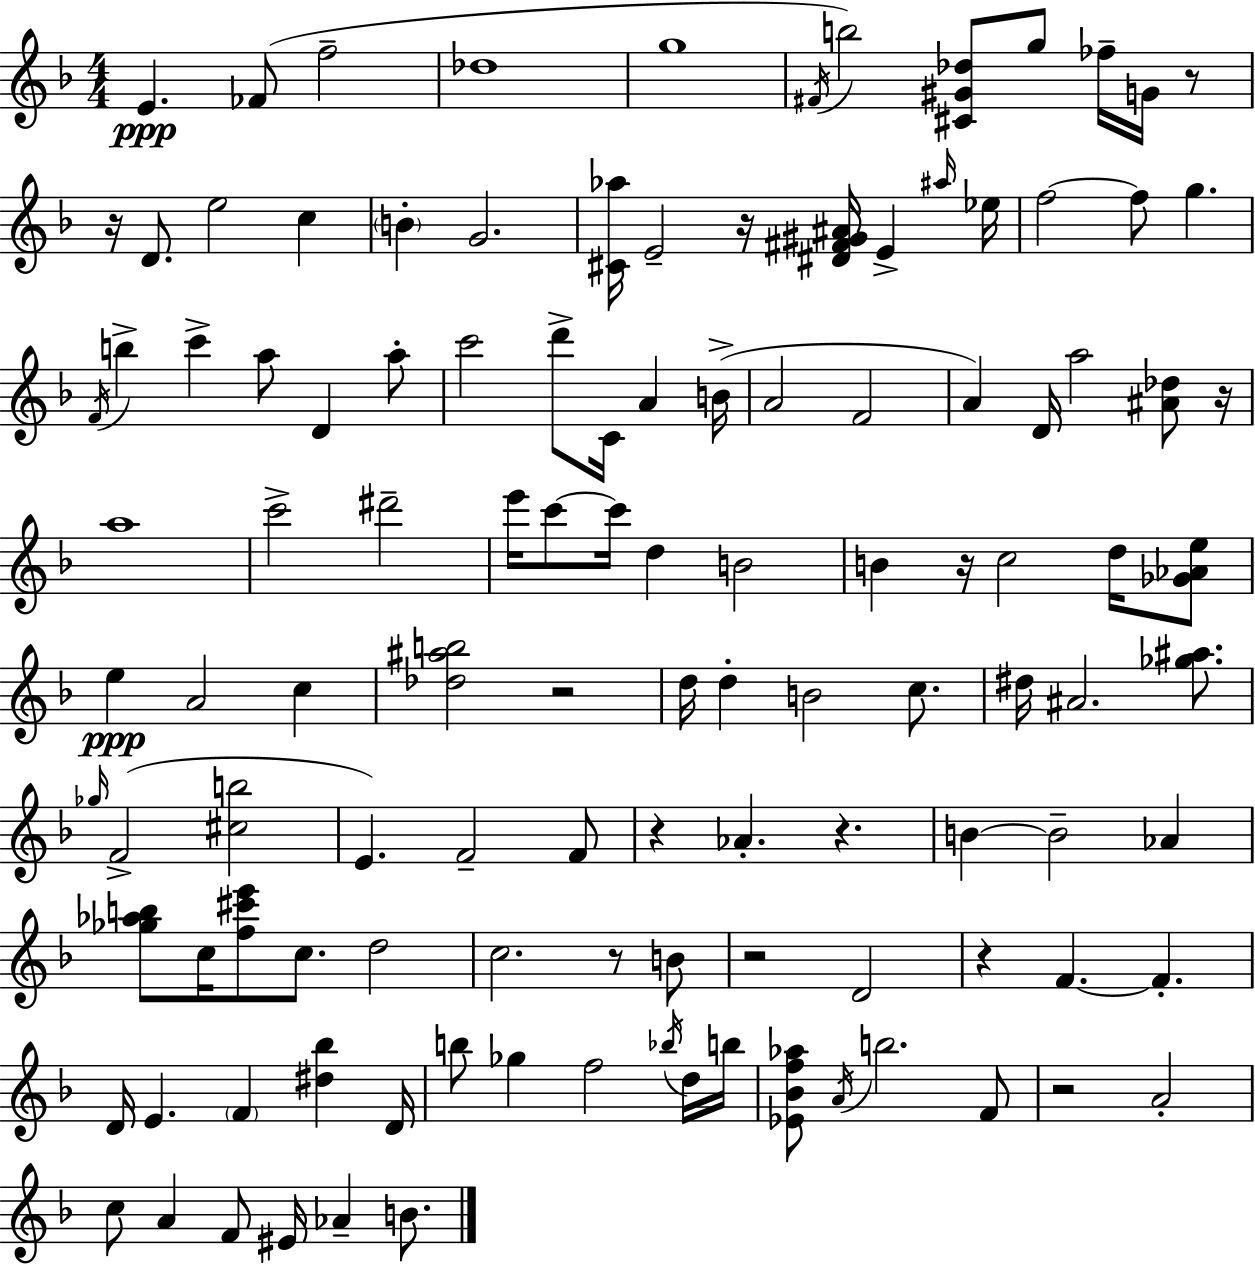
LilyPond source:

{
  \clef treble
  \numericTimeSignature
  \time 4/4
  \key f \major
  e'4.\ppp fes'8( f''2-- | des''1 | g''1 | \acciaccatura { fis'16 } b''2) <cis' gis' des''>8 g''8 fes''16-- g'16 r8 | \break r16 d'8. e''2 c''4 | \parenthesize b'4-. g'2. | <cis' aes''>16 e'2-- r16 <dis' fis' gis' ais'>16 e'4-> \grace { ais''16 } ees''16 | f''2~ f''8 g''4. | \break \acciaccatura { f'16 } b''4-> c'''4-> a''8 d'4 a''8-. | c'''2 d'''8-> c'16 a'4 b'16->( | a'2 f'2 | a'4) d'16 a''2 <ais' des''>8 r16 | \break a''1 | c'''2-> dis'''2-- | e'''16 c'''8~ c'''16 d''4 b'2 | b'4 r16 c''2 d''16 <ges' aes' e''>8 | \break e''4\ppp a'2 c''4 | <des'' ais'' b''>2 r2 | d''16 d''4-. b'2 c''8. | dis''16 ais'2. <ges'' ais''>8. | \break \grace { ges''16 }( f'2-> <cis'' b''>2 | e'4.) f'2-- f'8 | r4 aes'4.-. r4. | b'4~ b'2-- aes'4 | \break <ges'' aes'' b''>8 c''16 <f'' cis''' e'''>8 c''8. d''2 | c''2. r8 b'8 | r2 d'2 | r4 f'4.~ f'4.-. | \break d'16 e'4. \parenthesize f'4 <dis'' bes''>4 d'16 | b''8 ges''4 f''2 \acciaccatura { bes''16 } d''16 b''16 | <ees' bes' f'' aes''>8 \acciaccatura { a'16 } b''2. f'8 | r2 a'2-. | \break c''8 a'4 f'8 eis'16 aes'4-- b'8. | \bar "|."
}